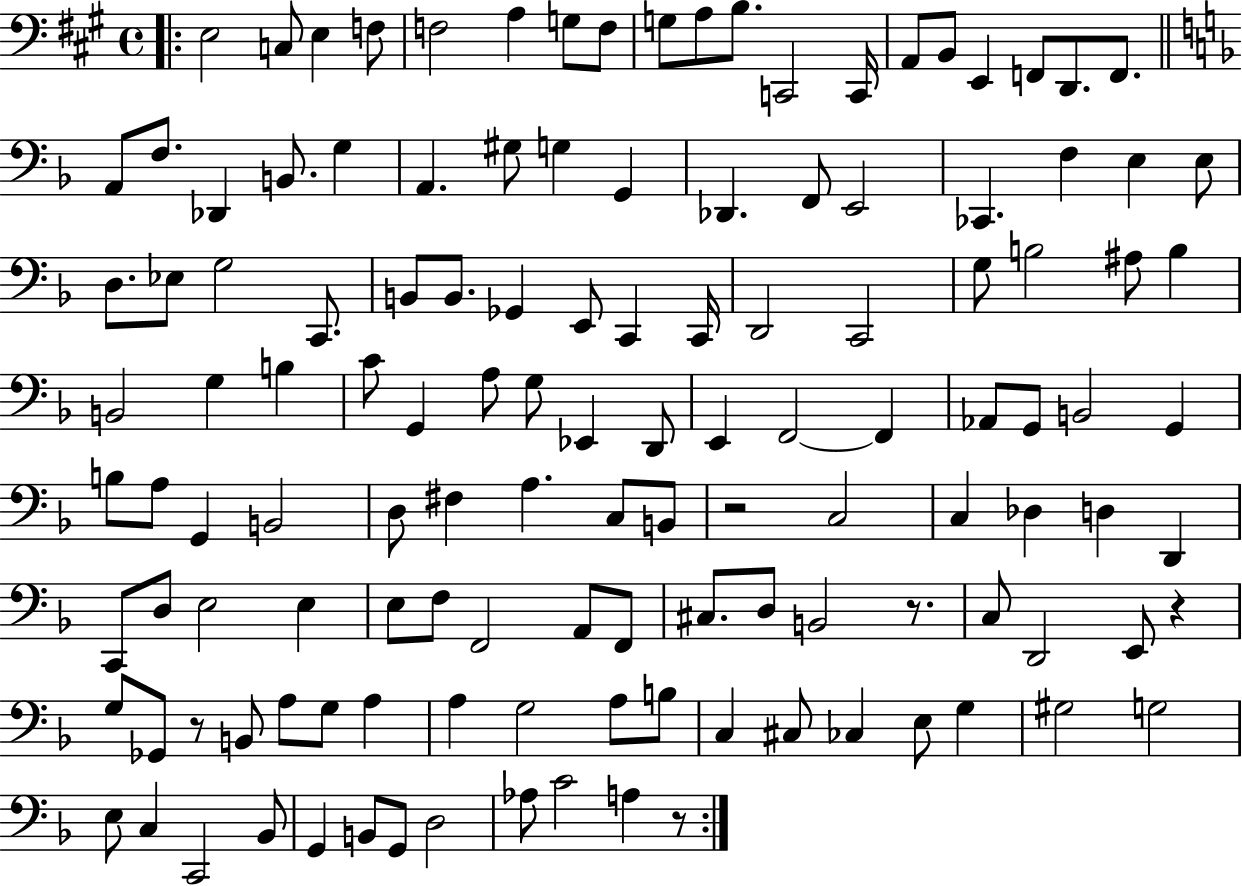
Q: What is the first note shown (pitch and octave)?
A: E3